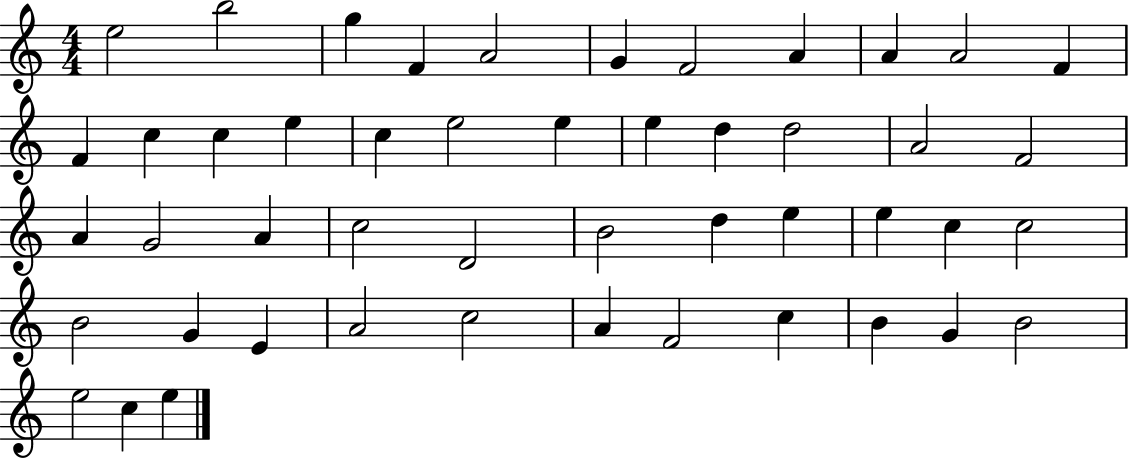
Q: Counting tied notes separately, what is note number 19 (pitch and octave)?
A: E5